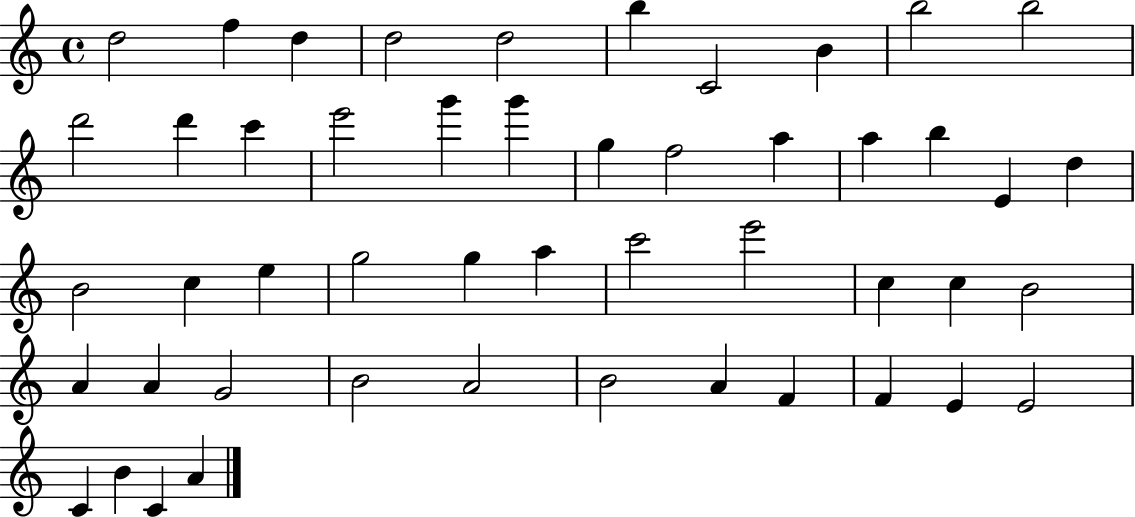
{
  \clef treble
  \time 4/4
  \defaultTimeSignature
  \key c \major
  d''2 f''4 d''4 | d''2 d''2 | b''4 c'2 b'4 | b''2 b''2 | \break d'''2 d'''4 c'''4 | e'''2 g'''4 g'''4 | g''4 f''2 a''4 | a''4 b''4 e'4 d''4 | \break b'2 c''4 e''4 | g''2 g''4 a''4 | c'''2 e'''2 | c''4 c''4 b'2 | \break a'4 a'4 g'2 | b'2 a'2 | b'2 a'4 f'4 | f'4 e'4 e'2 | \break c'4 b'4 c'4 a'4 | \bar "|."
}